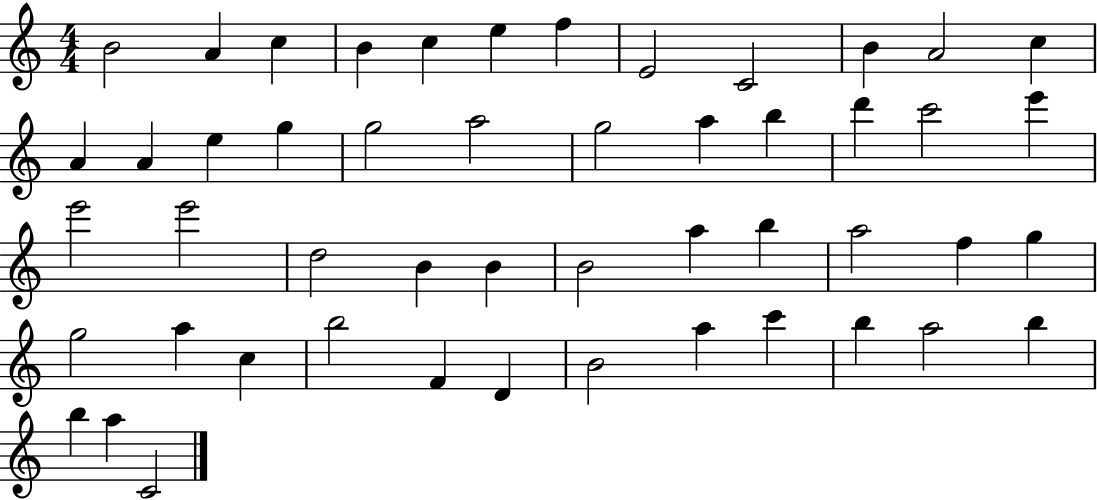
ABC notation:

X:1
T:
M:4/4
L:1/8
K:C
B4 A2 c2 | B2 c2 e2 f2 | E4 C4 | B2 A4 c2 |
A2 A2 e2 g2 | g4 a4 | g4 a2 b2 | d'2 c'4 e'2 |
e'4 e'4 | d4 B2 B2 | B4 a2 b2 | a4 f2 g2 |
g4 a2 c2 | b4 F2 D2 | B4 a2 c'2 | b2 a4 b2 |
b2 a2 C4 |]